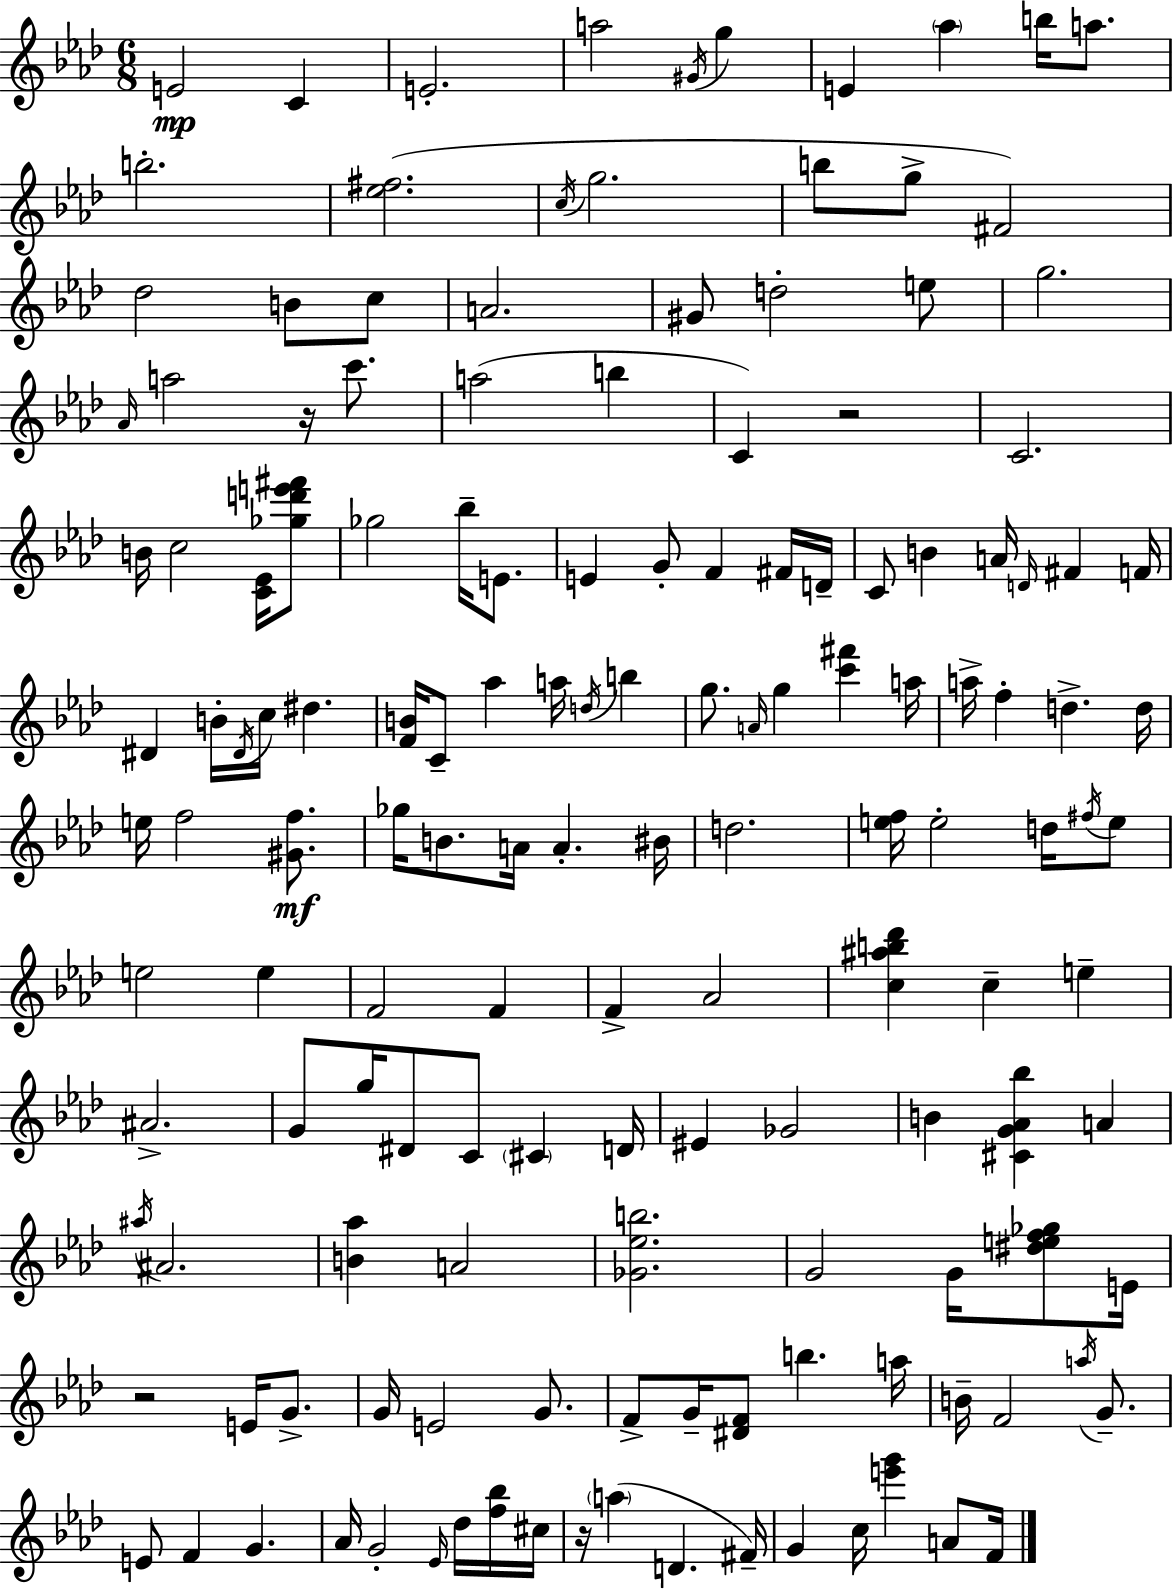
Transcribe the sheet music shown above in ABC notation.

X:1
T:
M:6/8
L:1/8
K:Ab
!mp!=E4 C2 | .=E6 | =a4 {/^G/2} =g2 | =E2 a2 =b/2 =a3/2 |
.=b6 | ([e^f]6 | {/c/2} g6 | =b !accent!g ^F4) |
d4 =B c | =A6 | ^G .=d4 =e | g6 |
{A/2} =a4 z/2 c'3/2 | (=a4 =b2 | C2) z4 | C6 |
=B/2 c4 [CE]/2 [_g=d'=e'^f'] | _g4 !tenuto!b/2 =E3/2 | =E2 .G F2 ^F/2 !tenuto!=D/2 | C =B2 =A/2 {=D/2} ^F2 =F/2 |
^D2 .=B/2 {/^D/2} c/2 ^d3 | [F=B]/2 !tenuto!C a2 =a/2 {/=d/2} =b2 | g3/2 {=A/2} g2 [c'^f']2 =a/2 | !accent!=a/2 .f2 !accent!=d3 =d/2 |
=e/2 f4 !mf![^Gf]3/2 | _g/2 =B3/2 =A/2 .=A3 ^B/2 | =d6 | [=ef]/2 .=e4 =d/2 {/^f/2} =e |
=e4 =e2 | F4 F2 | !accent!F2 A4 | [c^a=bd']2 !tenuto!c2 !tenuto!=e2 |
!accent!^A6 | G g/2 ^D C ^C2 =D/2 | ^E2 _G4 | =B2 [^CGA_b]2 =A2 |
{/^a/2} ^A6 | [=Ba]2 =A4 | [_Ge=b]6 | G4 G/2 [^d=ef_g] =E/2 |
z4 =E/2 !accent!G3/2 | G/2 =E4 G3/2 | !accent!F !tenuto!G/2 [^DF] =b3 =a/2 | !tenuto!=B/2 F4 {/=a/2} !tenuto!G3/2 |
=E F2 G3 | A/2 .G4 {E/2} d/2 [fb]/2 ^c/2 | z/2 (=a2 =D3 !tenuto!^F/2) | G2 c/2 [=e'g']2 =A F/2 |]